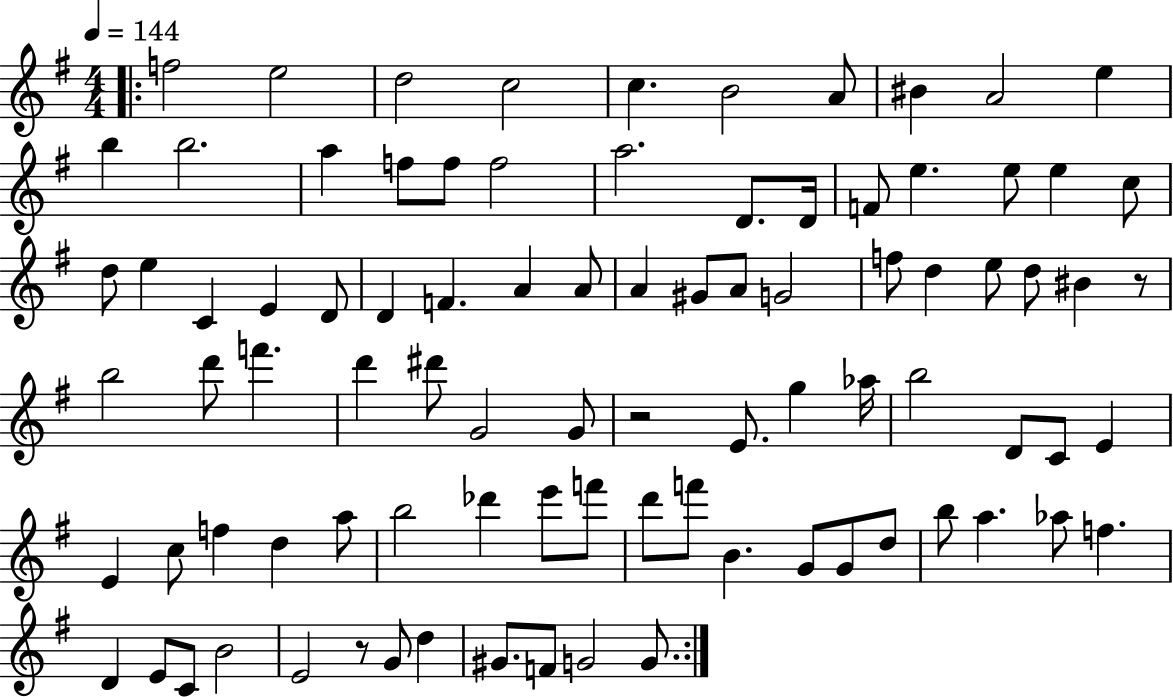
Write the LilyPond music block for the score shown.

{
  \clef treble
  \numericTimeSignature
  \time 4/4
  \key g \major
  \tempo 4 = 144
  \repeat volta 2 { \bar ".|:" f''2 e''2 | d''2 c''2 | c''4. b'2 a'8 | bis'4 a'2 e''4 | \break b''4 b''2. | a''4 f''8 f''8 f''2 | a''2. d'8. d'16 | f'8 e''4. e''8 e''4 c''8 | \break d''8 e''4 c'4 e'4 d'8 | d'4 f'4. a'4 a'8 | a'4 gis'8 a'8 g'2 | f''8 d''4 e''8 d''8 bis'4 r8 | \break b''2 d'''8 f'''4. | d'''4 dis'''8 g'2 g'8 | r2 e'8. g''4 aes''16 | b''2 d'8 c'8 e'4 | \break e'4 c''8 f''4 d''4 a''8 | b''2 des'''4 e'''8 f'''8 | d'''8 f'''8 b'4. g'8 g'8 d''8 | b''8 a''4. aes''8 f''4. | \break d'4 e'8 c'8 b'2 | e'2 r8 g'8 d''4 | gis'8. f'8 g'2 g'8. | }
}